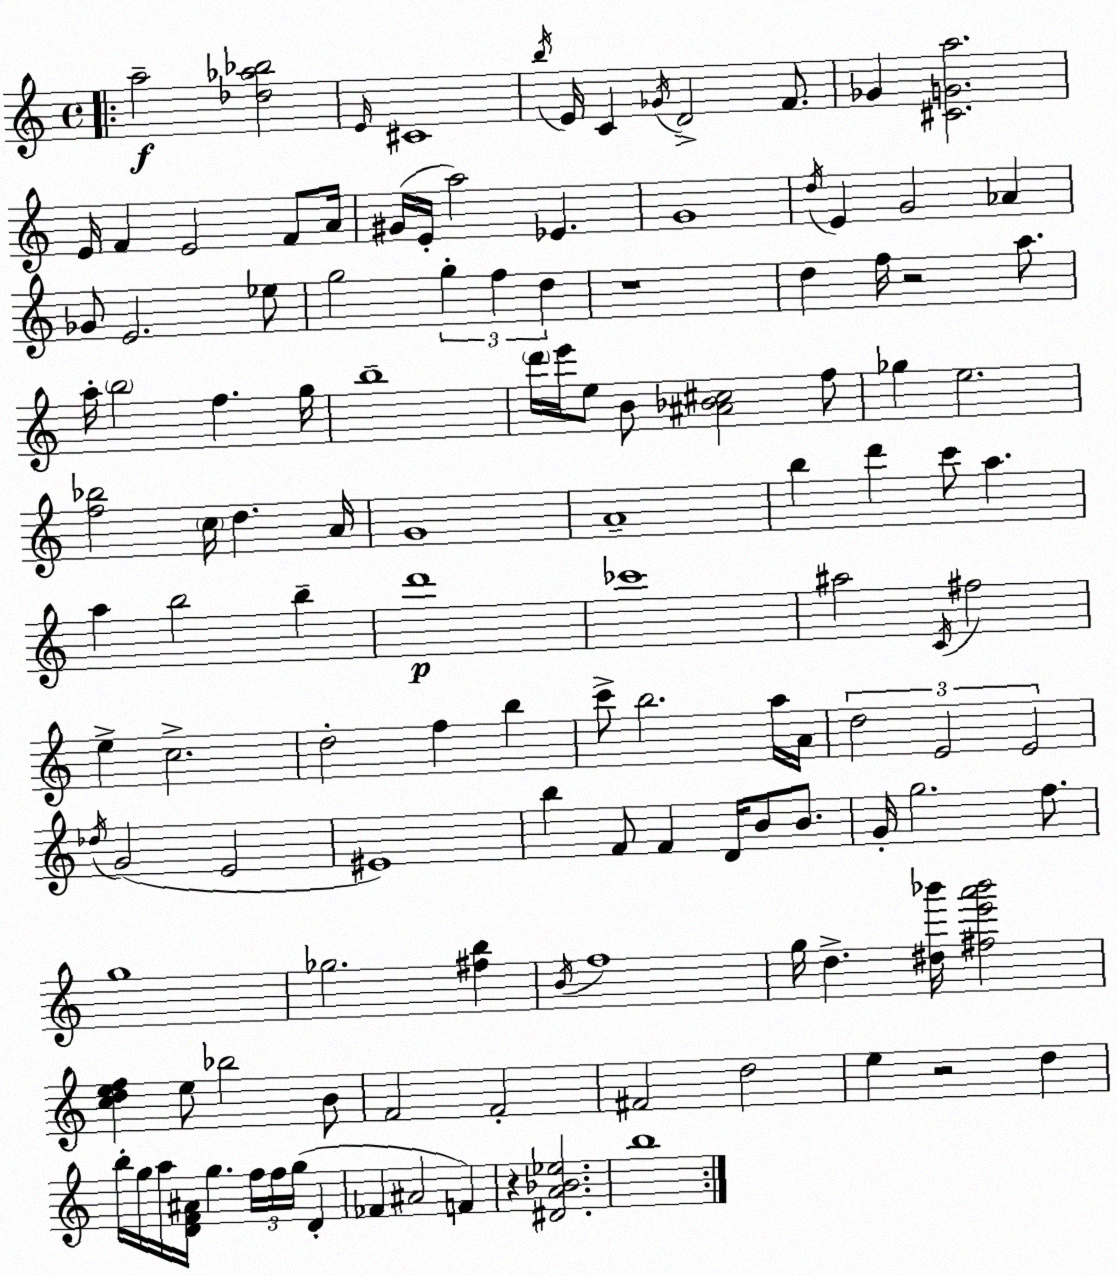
X:1
T:
M:C
L:1/8
K:Am
|: !f!!tenuto!a4 [_d_a_b]4 | {E/2} ^C8 | {/b/2} E/2 C2 {/_G/2} !accent!D4 F3/2 | _G2 [^C=Ga]6 |
E/2 F2 E4 F A/2 | (^G/2 .E/2 a4) _E3 | G8 | {/d/2} E2 G4 _A2 |
_G E6 _e | g4 (3.g2 f2 d2 | z8 | d2 f/2 z4 a3/2 |
.a/2 b4 f3 g/2 | !tenuto!b8 | d'/2 e'/2 e B [^A_B^c]4 f | _g2 e6 |
[f_b]4 c/2 d3 A/2 | G8 | !tenuto!A8 | b2 d'2 c' a3 |
a2 b4 !tenuto!b2 | !p!d'8 | _c'8 | ^a4 {/C/2} ^f4 |
!accent!e2 !accent!c6 | .d4 f2 b2 | !accent!c' b6 a/2 A/2 | (3d4 E4 E4 |
{/_d/2} (G4 E4 | ^E8) | b2 F F2 D/2 B B3/2 | .G/2 g6 f3/2 |
g8 | _g6 [^fb]2 | {/B/2} f8 | g/2 !accent!d3 [^d_b']/2 [^fe'a'_b']4 |
[cdef]2 e _b4 =B | F4 .F4 | ^F4 d4 | e2 z4 d2 |
.b/2 g/2 a/2 [DF^A]/2 g3 (3f/2 f/2 (g/2 .D2 | _F2 ^A4 =F2) | z2 [^DA_B_e]6 | b8 :|